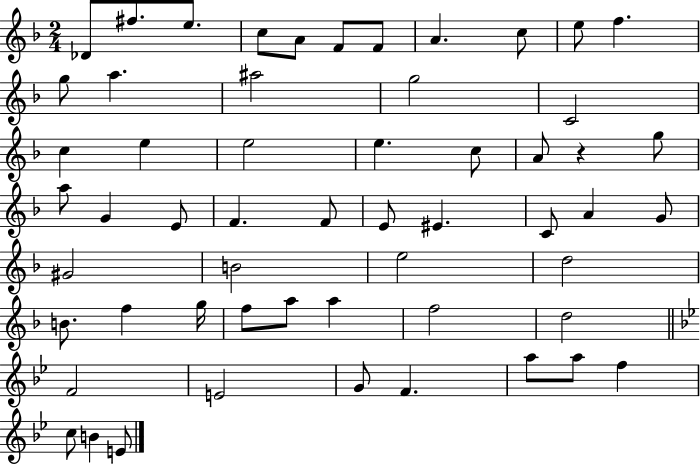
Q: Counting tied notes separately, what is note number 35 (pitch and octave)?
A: B4